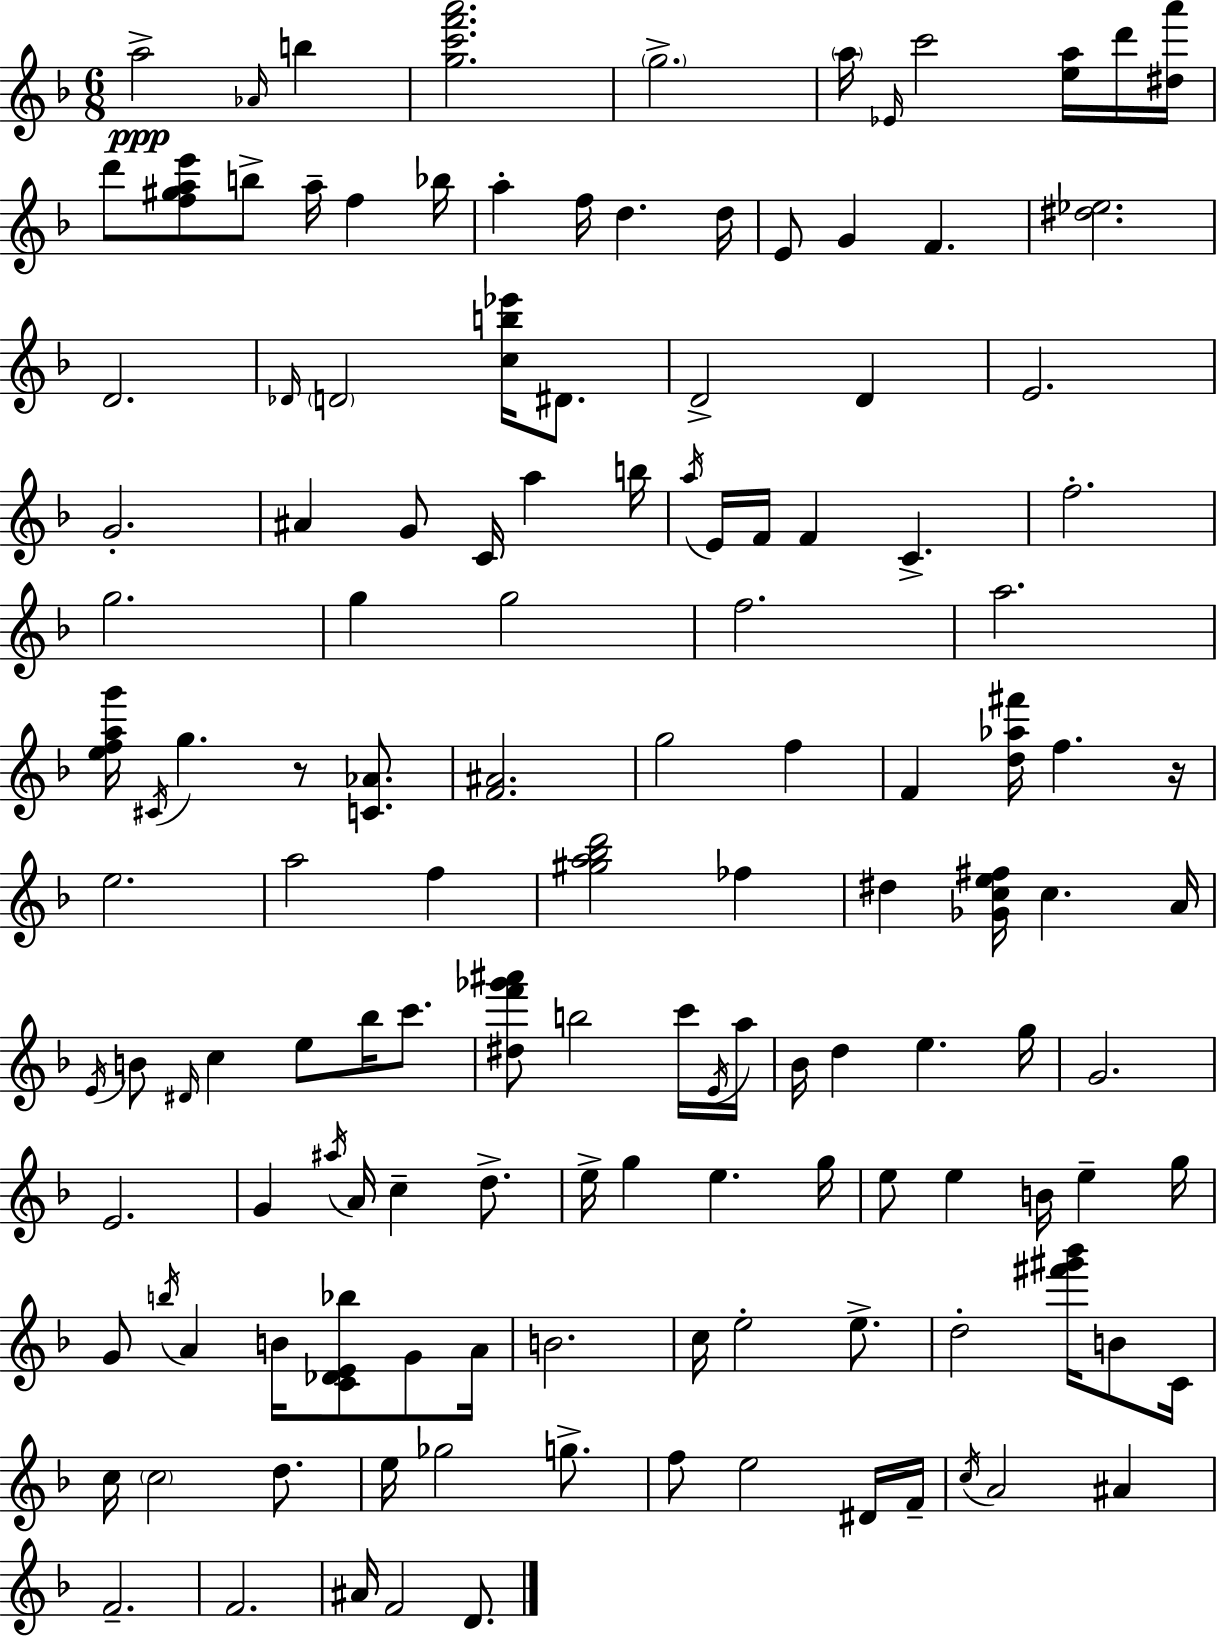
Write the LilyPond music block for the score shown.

{
  \clef treble
  \numericTimeSignature
  \time 6/8
  \key d \minor
  a''2->\ppp \grace { aes'16 } b''4 | <g'' c''' f''' a'''>2. | \parenthesize g''2.-> | \parenthesize a''16 \grace { ees'16 } c'''2 <e'' a''>16 d'''16 <dis'' a'''>16 | \break d'''8 <f'' gis'' a'' e'''>8 b''8-> a''16-- f''4 bes''16 | a''4-. f''16 d''4. d''16 | e'8 g'4 f'4. | <dis'' ees''>2. | \break d'2. | \grace { des'16 } \parenthesize d'2 <c'' b'' ees'''>16 dis'8. | d'2-> d'4 | e'2. | \break g'2.-. | ais'4 g'8 c'16 a''4 b''16 | \acciaccatura { a''16 } e'16 f'16 f'4 c'4.-> | f''2.-. | \break g''2. | g''4 g''2 | f''2. | a''2. | \break <e'' f'' a'' g'''>16 \acciaccatura { cis'16 } g''4. r8 <c' aes'>8. | <f' ais'>2. | g''2 f''4 | f'4 <d'' aes'' fis'''>16 f''4. r16 | \break e''2. | a''2 f''4 | <gis'' a'' bes'' d'''>2 fes''4 | dis''4 <ges' c'' e'' fis''>16 c''4. a'16 | \break \acciaccatura { e'16 } b'8 \grace { dis'16 } c''4 e''8 bes''16 c'''8. | <dis'' f''' ges''' ais'''>8 b''2 c'''16 \acciaccatura { e'16 } a''16 | bes'16 d''4 e''4. g''16 | g'2. | \break e'2. | g'4 \acciaccatura { ais''16 } a'16 c''4-- d''8.-> | e''16-> g''4 e''4. g''16 | e''8 e''4 b'16 e''4-- g''16 | \break g'8 \acciaccatura { b''16 } a'4 b'16 <c' des' e' bes''>8 g'8 a'16 | b'2. | c''16 e''2-. e''8.-> | d''2-. <fis''' gis''' bes'''>16 b'8 c'16 | \break c''16 \parenthesize c''2 d''8. | e''16 ges''2 g''8.-> | f''8 e''2 dis'16 f'16-- | \acciaccatura { c''16 } a'2 ais'4 | \break f'2.-- | f'2. | ais'16 f'2 d'8. | \bar "|."
}